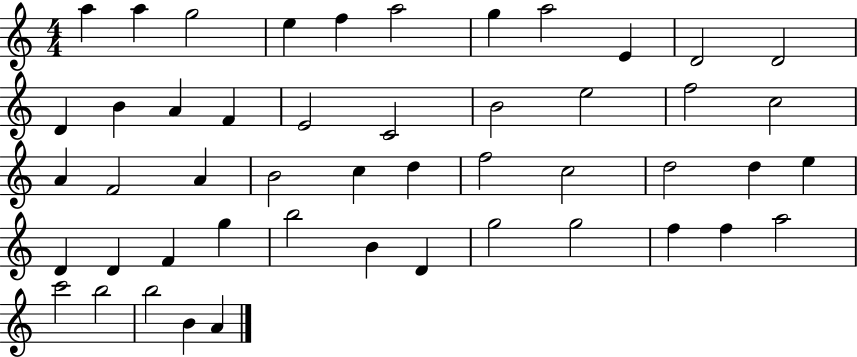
{
  \clef treble
  \numericTimeSignature
  \time 4/4
  \key c \major
  a''4 a''4 g''2 | e''4 f''4 a''2 | g''4 a''2 e'4 | d'2 d'2 | \break d'4 b'4 a'4 f'4 | e'2 c'2 | b'2 e''2 | f''2 c''2 | \break a'4 f'2 a'4 | b'2 c''4 d''4 | f''2 c''2 | d''2 d''4 e''4 | \break d'4 d'4 f'4 g''4 | b''2 b'4 d'4 | g''2 g''2 | f''4 f''4 a''2 | \break c'''2 b''2 | b''2 b'4 a'4 | \bar "|."
}